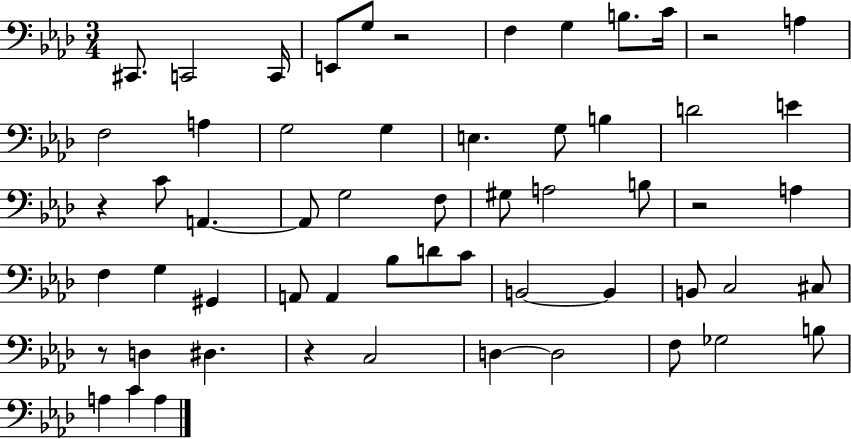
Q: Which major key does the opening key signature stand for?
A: Ab major